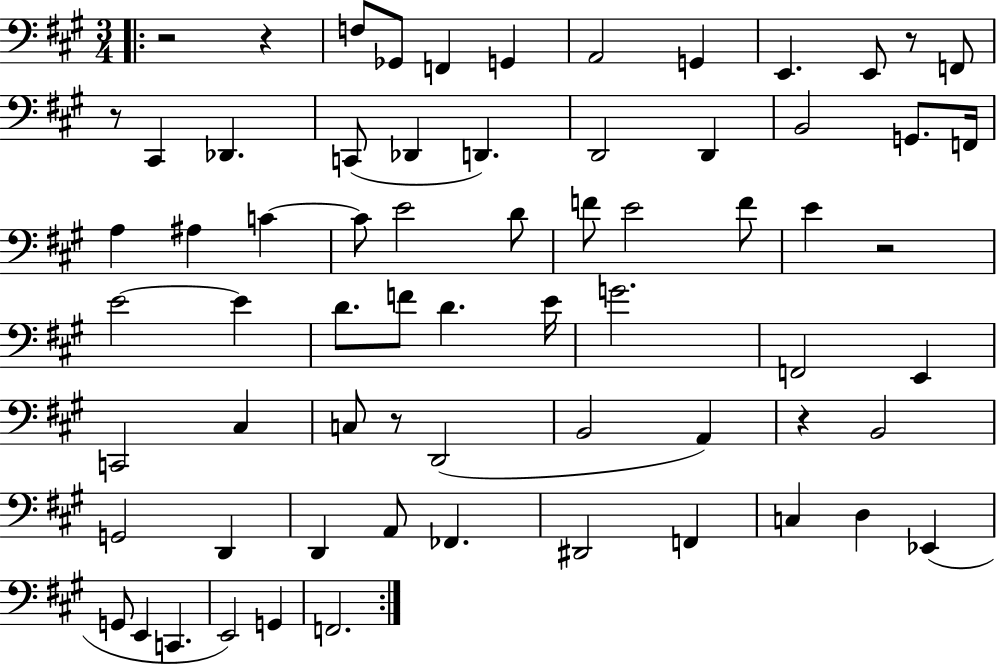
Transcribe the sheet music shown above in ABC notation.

X:1
T:
M:3/4
L:1/8
K:A clef=bass
|: z4 z2 | =F, _G,, =F,,2 =G,,2 | A,,4 =G,,2 | E,,3 E,, z =F,, |
z C,,2 _D,,3 | (=C,, _D,,2 =D,,3) | D,,4 D,,2 | B,,4 =G,,3/2 =F,,/2 |
A,2 ^A,2 =C2- | =C E4 D | =F E4 =F | E2 z4 |
E4- E2 | D3/2 =F D3 E/2 | =G6 | =F,,4 E,,2 |
=C,,4 ^C,2 | =C, z (D,,4 | B,,4 A,,2) | z2 B,,4 |
=G,,4 D,,2 | D,,2 A,, _F,,3 | ^D,,4 =F,,2 | =C,2 D,2 (_E,,2 |
=G,, E,,2 =C,,3 | E,,4) =G,,2 | =F,,6 :|